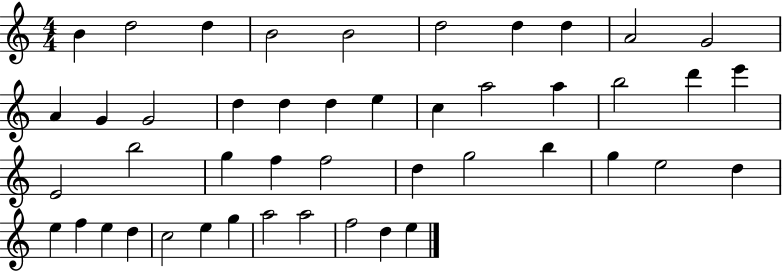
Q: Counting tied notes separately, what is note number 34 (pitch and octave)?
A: D5